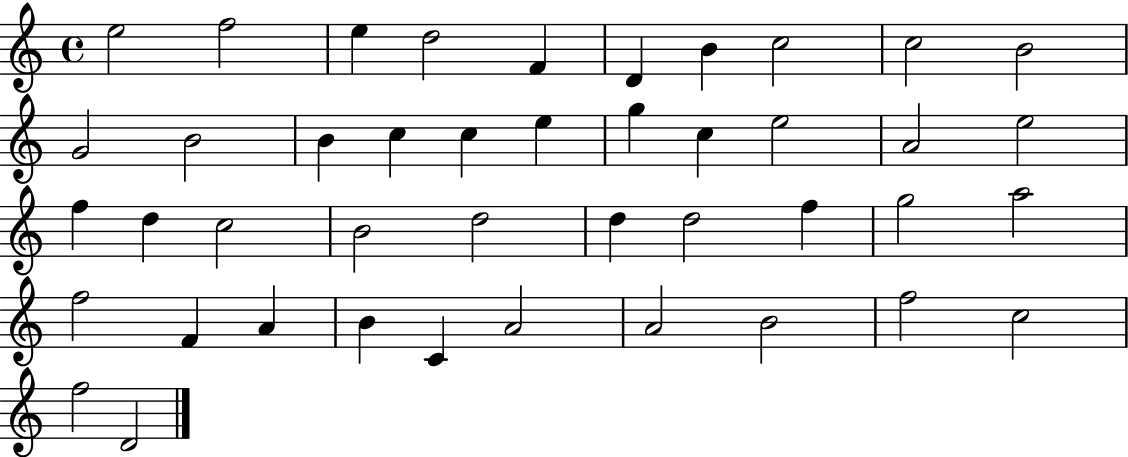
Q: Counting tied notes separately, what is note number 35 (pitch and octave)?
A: B4